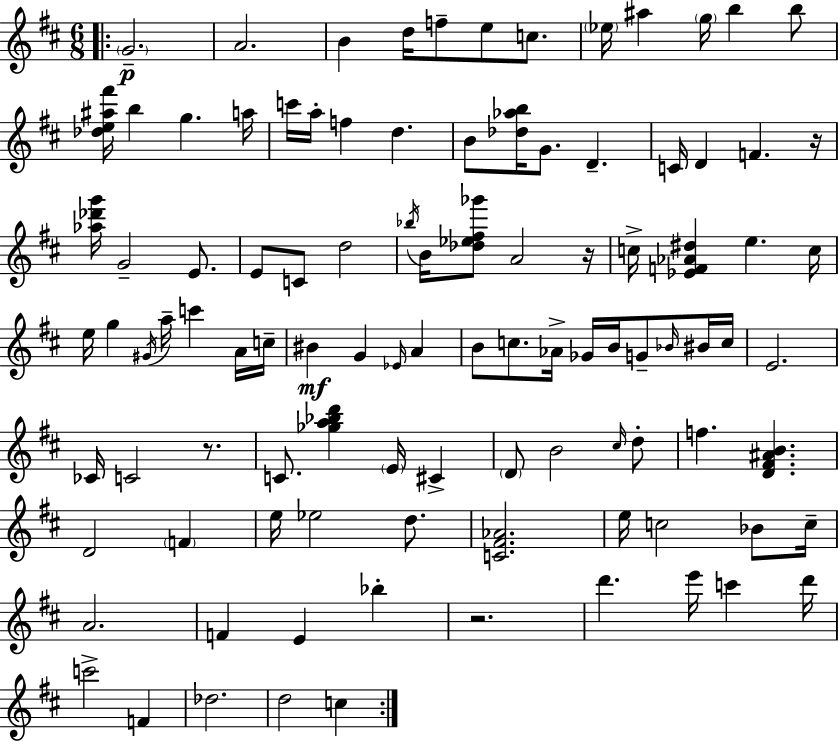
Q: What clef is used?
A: treble